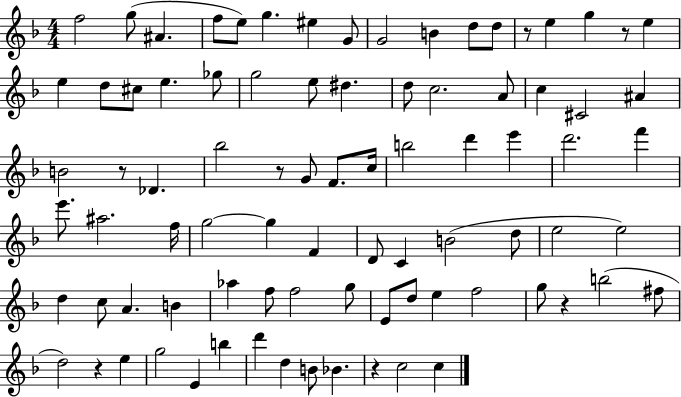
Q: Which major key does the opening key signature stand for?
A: F major